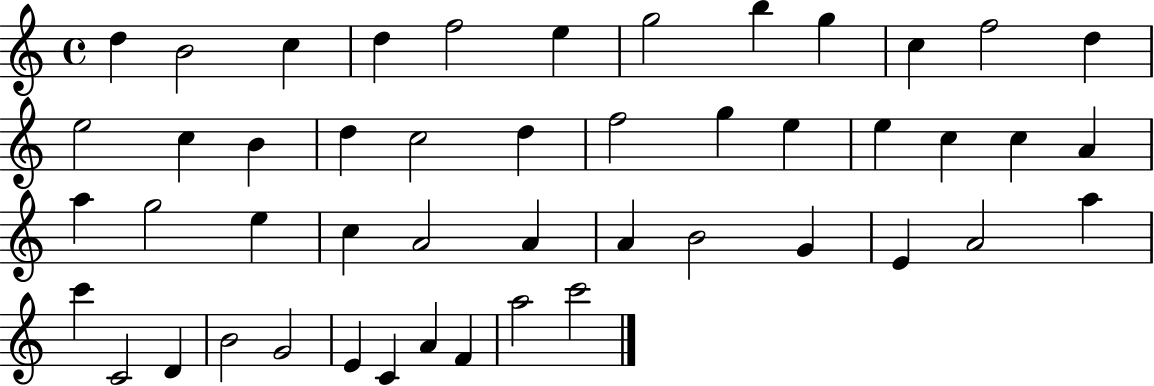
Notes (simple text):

D5/q B4/h C5/q D5/q F5/h E5/q G5/h B5/q G5/q C5/q F5/h D5/q E5/h C5/q B4/q D5/q C5/h D5/q F5/h G5/q E5/q E5/q C5/q C5/q A4/q A5/q G5/h E5/q C5/q A4/h A4/q A4/q B4/h G4/q E4/q A4/h A5/q C6/q C4/h D4/q B4/h G4/h E4/q C4/q A4/q F4/q A5/h C6/h